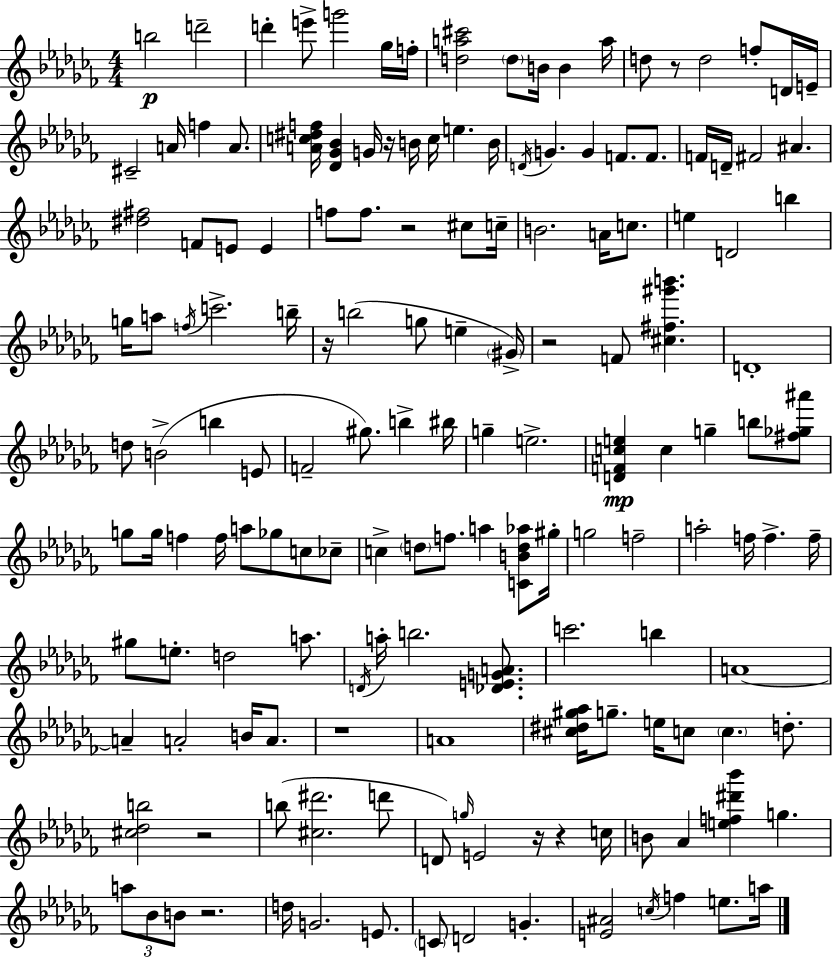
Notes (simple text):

B5/h D6/h D6/q E6/e G6/h Gb5/s F5/s [D5,A5,C#6]/h D5/e B4/s B4/q A5/s D5/e R/e D5/h F5/e D4/s E4/s C#4/h A4/s F5/q A4/e. [A4,C5,D#5,F5]/s [Db4,Gb4,Bb4]/q G4/s R/s B4/s C5/s E5/q. B4/s {D4/s} G4/q. G4/q F4/e. F4/e. F4/s D4/s F#4/h A#4/q. [D#5,F#5]/h F4/e E4/e E4/q F5/e F5/e. R/h C#5/e C5/s B4/h. A4/s C5/e. E5/q D4/h B5/q G5/s A5/e {F5/s} C6/h. B5/s R/s B5/h G5/e E5/q G#4/s R/h F4/e [C#5,F#5,G#6,B6]/q. D4/w D5/e B4/h B5/q E4/e F4/h G#5/e. B5/q B#5/s G5/q E5/h. [D4,F4,C5,E5]/q C5/q G5/q B5/e [F#5,Gb5,A#6]/e G5/e G5/s F5/q F5/s A5/e Gb5/e C5/e Cb5/e C5/q D5/e F5/e. A5/q [C4,B4,D5,Ab5]/e G#5/s G5/h F5/h A5/h F5/s F5/q. F5/s G#5/e E5/e. D5/h A5/e. {D4/s} A5/s B5/h. [Db4,E4,G4,A4]/e. C6/h. B5/q A4/w A4/q A4/h B4/s A4/e. R/w A4/w [C#5,D#5,G#5,Ab5]/s G5/e. E5/s C5/e C5/q. D5/e. [C#5,Db5,B5]/h R/h B5/e [C#5,D#6]/h. D6/e D4/e {G5/s} E4/h R/s R/q C5/s B4/e Ab4/q [E5,F5,D#6,Bb6]/q G5/q. 3(A5/e Bb4/e B4/e) R/h. D5/s G4/h. E4/e. C4/e D4/h G4/q. [E4,A#4]/h {C5/s} F5/q E5/e. A5/s